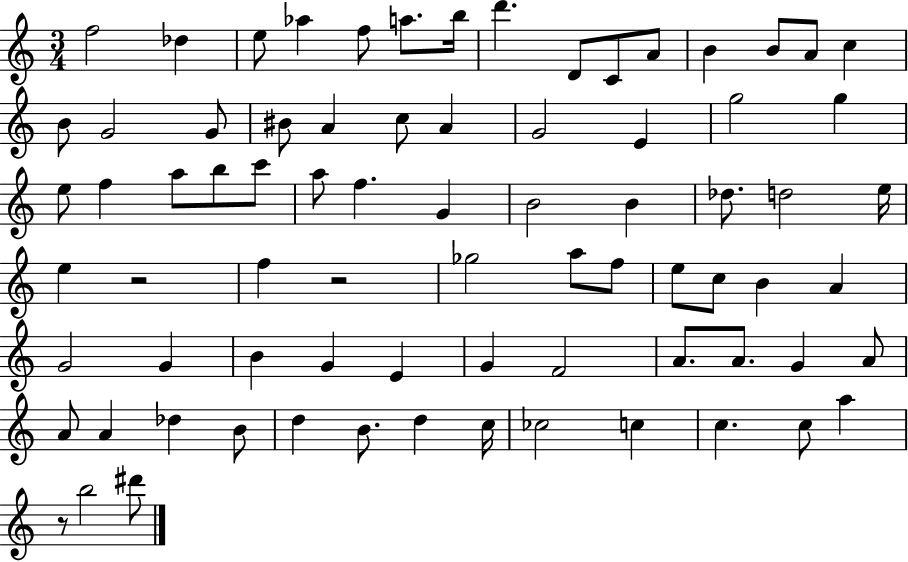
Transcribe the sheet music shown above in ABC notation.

X:1
T:
M:3/4
L:1/8
K:C
f4 _d2 | e _a2 f =a3/2 b/2 | d'3 D C A | B2 B A c2 |
B G4 G | ^B A2 c A2 | G4 E2 | g4 g2 |
e f2 a b c' | a f3 G2 | B4 B2 | _d3/2 =d4 e/2 |
e2 z4 | f2 z4 | _g4 a f | e c B2 A2 |
G4 G2 | B2 G2 E2 | G2 F4 | A3/2 A3/2 G2 A |
A A2 _d2 B | d2 B3/2 d2 c/2 | _c4 =c2 | c3 c a2 |
z b4 ^d' |]